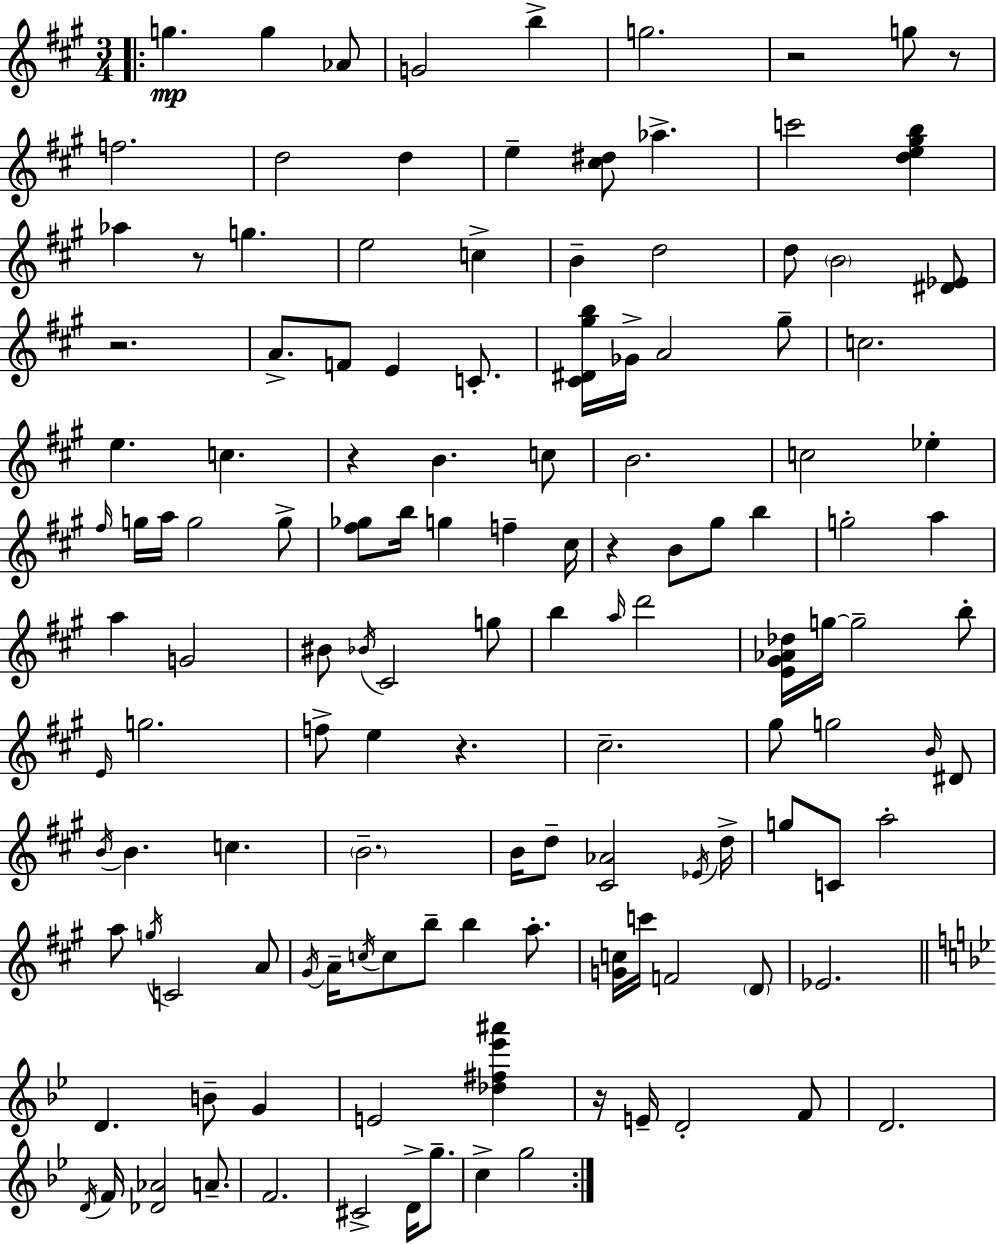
G5/q. G5/q Ab4/e G4/h B5/q G5/h. R/h G5/e R/e F5/h. D5/h D5/q E5/q [C#5,D#5]/e Ab5/q. C6/h [D5,E5,G#5,B5]/q Ab5/q R/e G5/q. E5/h C5/q B4/q D5/h D5/e B4/h [D#4,Eb4]/e R/h. A4/e. F4/e E4/q C4/e. [C#4,D#4,G#5,B5]/s Gb4/s A4/h G#5/e C5/h. E5/q. C5/q. R/q B4/q. C5/e B4/h. C5/h Eb5/q {F#5/s} G5/s A5/s G5/h G5/e [F#5,Gb5]/e B5/s G5/q F5/q C#5/s R/q B4/e G#5/e B5/q G5/h A5/q A5/q G4/h B#4/e {Bb4/s} C#4/h G5/e B5/q {A5/s} D6/h [E4,G#4,Ab4,Db5]/s G5/s G5/h B5/e {E4/s} G5/h. F5/e E5/q R/q. C#5/h. G#5/e G5/h {B4/s} D#4/e {B4/s} B4/q. C5/q. B4/h. B4/s D5/e [C#4,Ab4]/h {Eb4/s} D5/s G5/e C4/e A5/h A5/e {G5/s} C4/h A4/e {G#4/s} A4/s {C5/s} C5/e B5/e B5/q A5/e. [G4,C5]/s C6/s F4/h D4/e Eb4/h. D4/q. B4/e G4/q E4/h [Db5,F#5,Eb6,A#6]/q R/s E4/s D4/h F4/e D4/h. {D4/s} F4/s [Db4,Ab4]/h A4/e. F4/h. C#4/h D4/s G5/e. C5/q G5/h